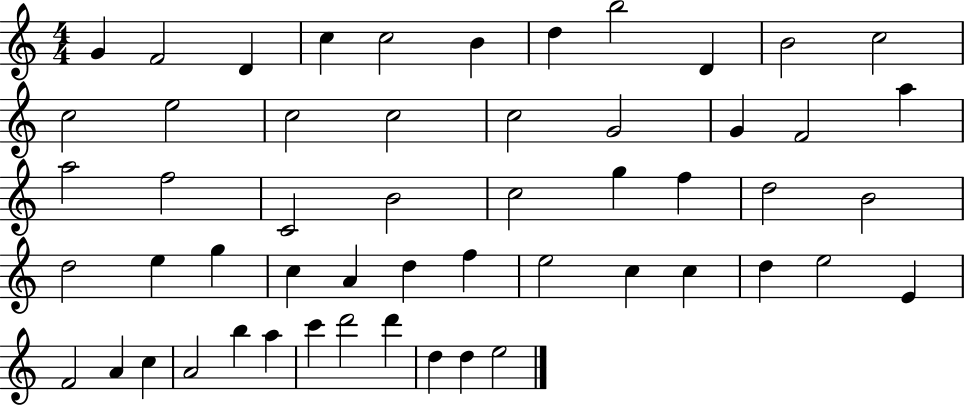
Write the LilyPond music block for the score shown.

{
  \clef treble
  \numericTimeSignature
  \time 4/4
  \key c \major
  g'4 f'2 d'4 | c''4 c''2 b'4 | d''4 b''2 d'4 | b'2 c''2 | \break c''2 e''2 | c''2 c''2 | c''2 g'2 | g'4 f'2 a''4 | \break a''2 f''2 | c'2 b'2 | c''2 g''4 f''4 | d''2 b'2 | \break d''2 e''4 g''4 | c''4 a'4 d''4 f''4 | e''2 c''4 c''4 | d''4 e''2 e'4 | \break f'2 a'4 c''4 | a'2 b''4 a''4 | c'''4 d'''2 d'''4 | d''4 d''4 e''2 | \break \bar "|."
}